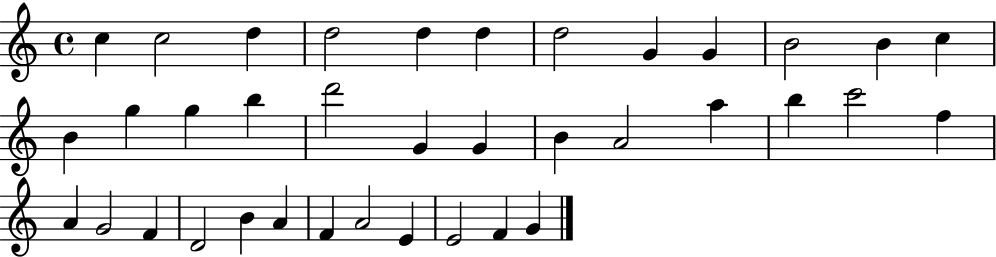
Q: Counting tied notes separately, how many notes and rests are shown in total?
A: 37